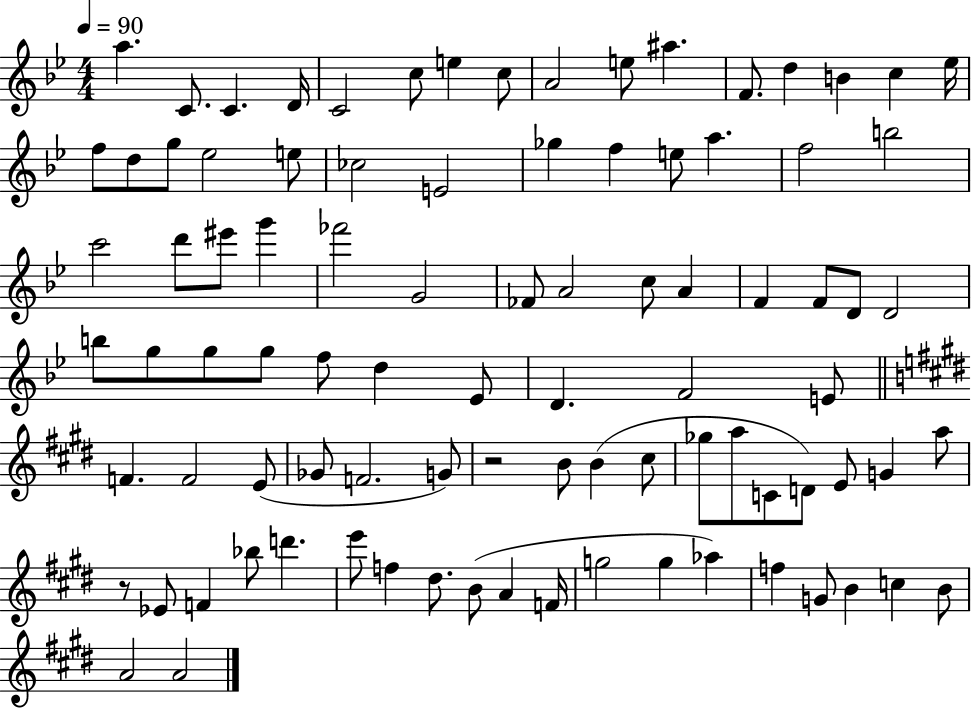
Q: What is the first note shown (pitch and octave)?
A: A5